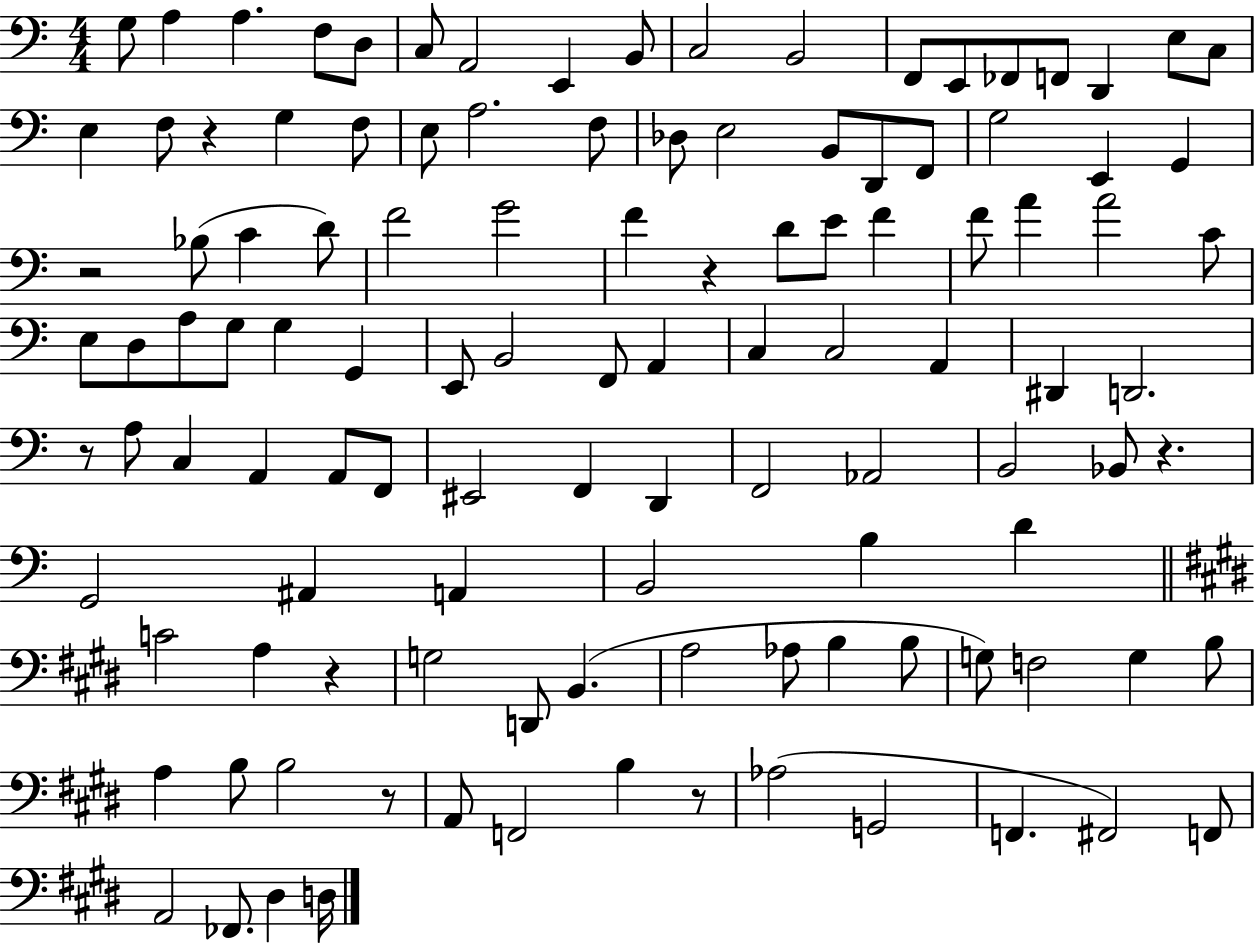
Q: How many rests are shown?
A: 8